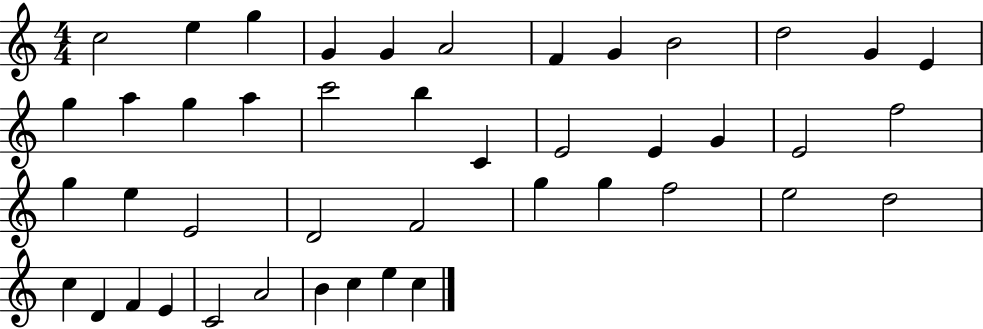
{
  \clef treble
  \numericTimeSignature
  \time 4/4
  \key c \major
  c''2 e''4 g''4 | g'4 g'4 a'2 | f'4 g'4 b'2 | d''2 g'4 e'4 | \break g''4 a''4 g''4 a''4 | c'''2 b''4 c'4 | e'2 e'4 g'4 | e'2 f''2 | \break g''4 e''4 e'2 | d'2 f'2 | g''4 g''4 f''2 | e''2 d''2 | \break c''4 d'4 f'4 e'4 | c'2 a'2 | b'4 c''4 e''4 c''4 | \bar "|."
}